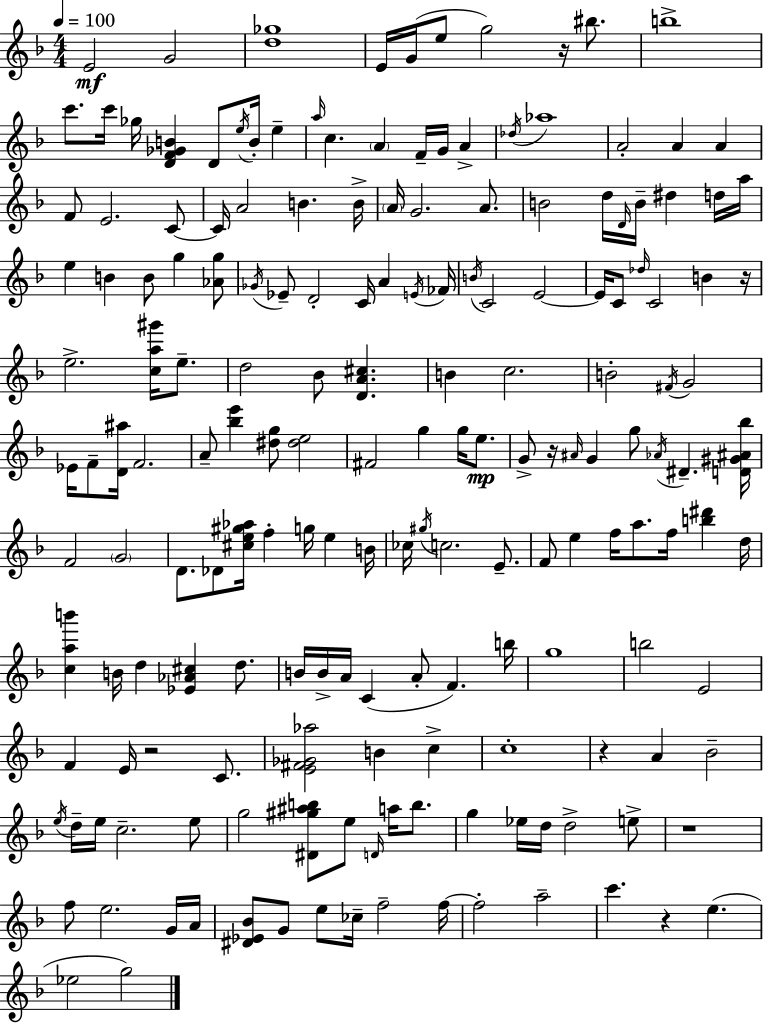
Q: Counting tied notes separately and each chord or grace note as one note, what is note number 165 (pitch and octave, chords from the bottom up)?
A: F5